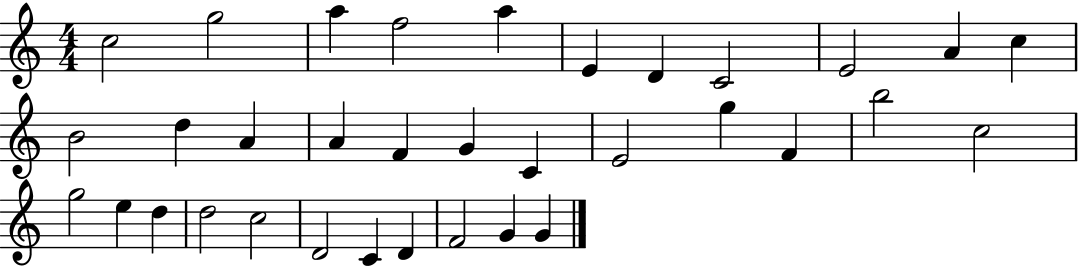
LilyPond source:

{
  \clef treble
  \numericTimeSignature
  \time 4/4
  \key c \major
  c''2 g''2 | a''4 f''2 a''4 | e'4 d'4 c'2 | e'2 a'4 c''4 | \break b'2 d''4 a'4 | a'4 f'4 g'4 c'4 | e'2 g''4 f'4 | b''2 c''2 | \break g''2 e''4 d''4 | d''2 c''2 | d'2 c'4 d'4 | f'2 g'4 g'4 | \break \bar "|."
}